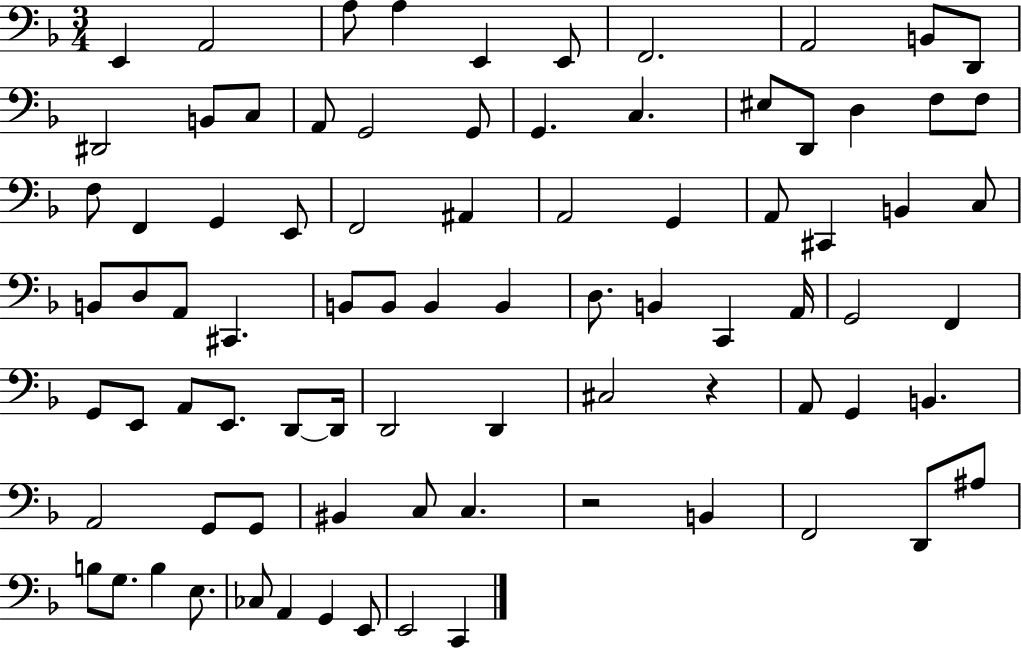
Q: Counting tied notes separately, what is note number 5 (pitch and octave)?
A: E2